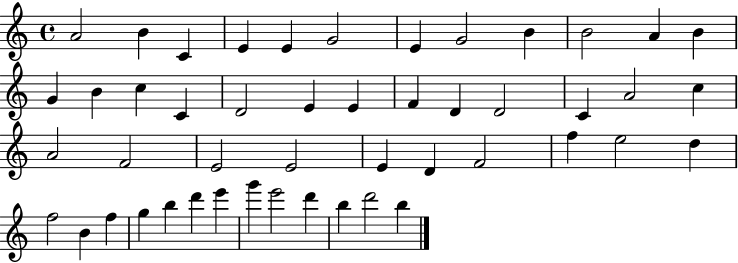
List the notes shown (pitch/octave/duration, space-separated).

A4/h B4/q C4/q E4/q E4/q G4/h E4/q G4/h B4/q B4/h A4/q B4/q G4/q B4/q C5/q C4/q D4/h E4/q E4/q F4/q D4/q D4/h C4/q A4/h C5/q A4/h F4/h E4/h E4/h E4/q D4/q F4/h F5/q E5/h D5/q F5/h B4/q F5/q G5/q B5/q D6/q E6/q G6/q E6/h D6/q B5/q D6/h B5/q